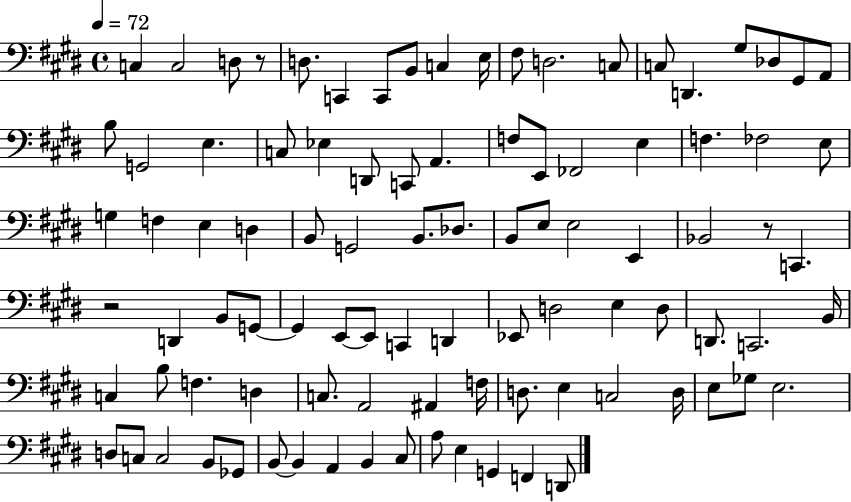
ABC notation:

X:1
T:
M:C
L:1/8
Q:1/4=72
K:E clef=bass
=C,2 =C,4 =D, z | =D,3/2 =C,,2 =C,, B,, =C,2 E,/2 | F, =D,6 =C, | =C, =D,,3 G, _D, G,, A,, |
B, =G,,4 E,3 | =C, _E,2 =D,, =C,, A,,3 | =F, E,, _F,,4 E,2 | =F,3 _F,4 E, |
=G,2 =F,2 E,2 =D,2 | B,, =G,,4 B,,3/2 _D,3/2 | B,, E, E,4 E,,2 | _B,,4 z =C,,3 |
z4 =D,,2 B,, =G,,- | =G,,2 E,,- E,, =C,,2 =D,,2 | _E,, =D,4 =E,2 =D, | =D,,3/2 =C,,6 B,,/2 |
=C,2 B, =F,3 =D,2 | =C,3/2 A,,4 ^A,,2 =F,/2 | =D,3/2 E,2 =C,4 =D,/2 | E, _G, E,6 |
=D, =C, =C,4 B,, _G,, | B,,- B,,2 A,,2 B,,2 C, | A, E,2 =G,,2 =F,,2 =D,, |]